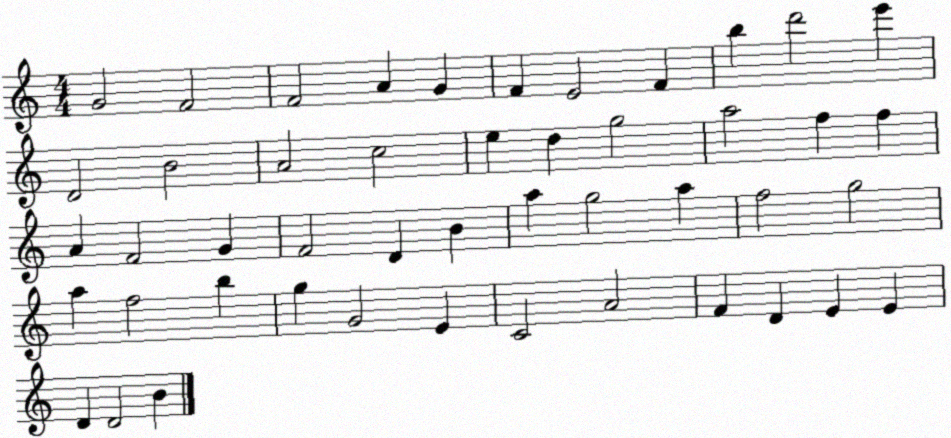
X:1
T:
M:4/4
L:1/8
K:C
G4 F4 | F4 A2 G2 | F2 E4 F2 | b2 d'4 e'2 |
D4 B4 | A4 c4 | e2 d2 g4 | a4 f2 f2 |
A2 F4 G2 | F4 D2 B2 | a2 g4 a2 | f4 g4 |
a2 f4 b2 | g2 G4 E2 | C4 A4 | F2 D2 E2 E2 |
D2 D4 B2 |]